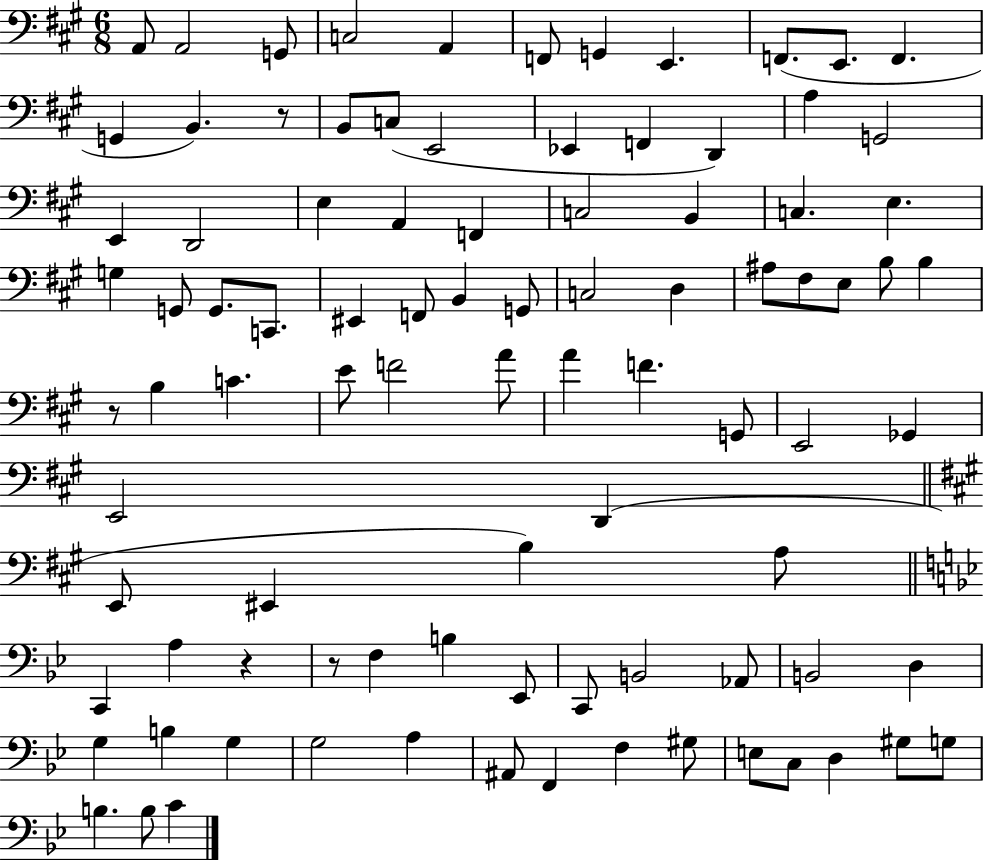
X:1
T:
M:6/8
L:1/8
K:A clef=bass
A,, A,,4 =G,, | =C,4 A,,2 | =F,, =G,,2 E,,3 | (=F,,3/2 E,,3/2 =F,,3 |
=G,,2 B,,3) z | B,, (=C, E,,4 | _E,,2 =F,,2 D,,2) | A,2 =G,,4 |
E,,2 D,,4 | E,2 A,,2 =F,,2 | =C,4 B,,2 | =C,3 E,3 |
=G,2 =G,, =G,,3/2 =C,,3/2 | ^E,,2 =F,, B,,2 =G,, | =C,4 D,2 | ^A, F, E, B, B,2 |
z B,2 =C3 | E =F4 A | A2 =F3 =G,, | E,,4 _G,,2 |
E,,4 (D,,2 ||
K:A clef=bass
E,, ^E,,2 B,2) A, ||
K:Bb clef=bass
C,,2 A,2 z2 | z F,2 =B,2 E,, | C,, =B,,4 _A,, | =B,,4 D,2 |
G,2 =B,2 G,2 | G,4 A,2 | ^A,, F,,2 F,2 ^G, | =E, C, D,2 ^G, =G, |
=B,3 =B, C2 |]